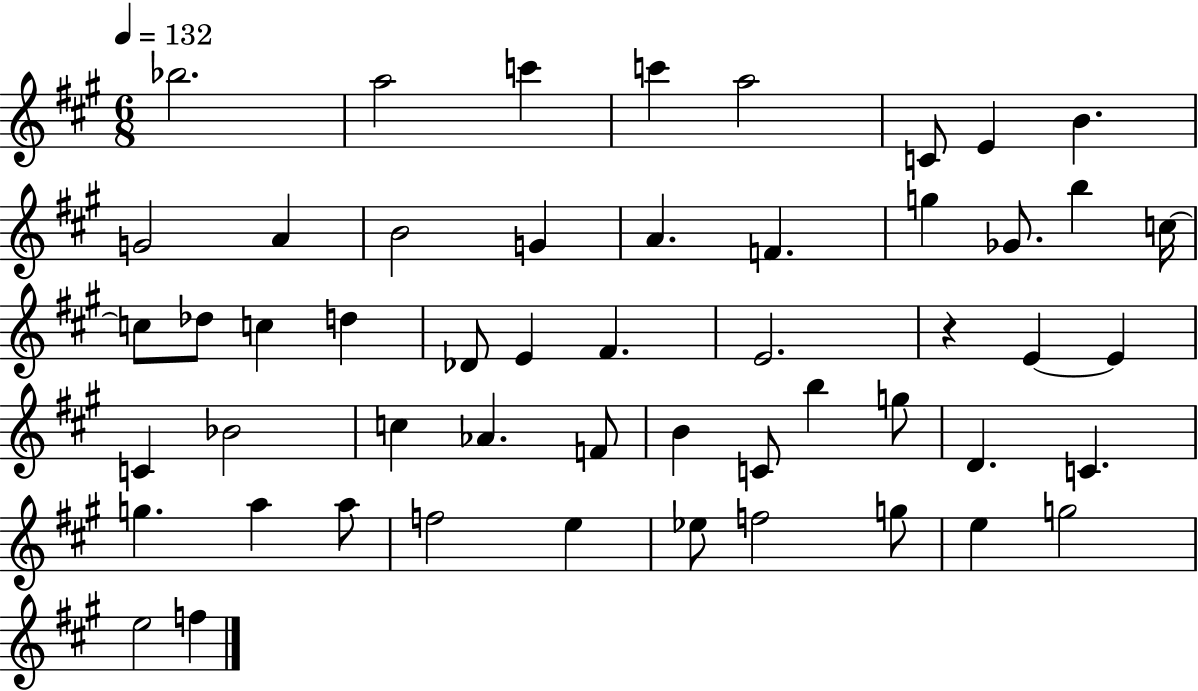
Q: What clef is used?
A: treble